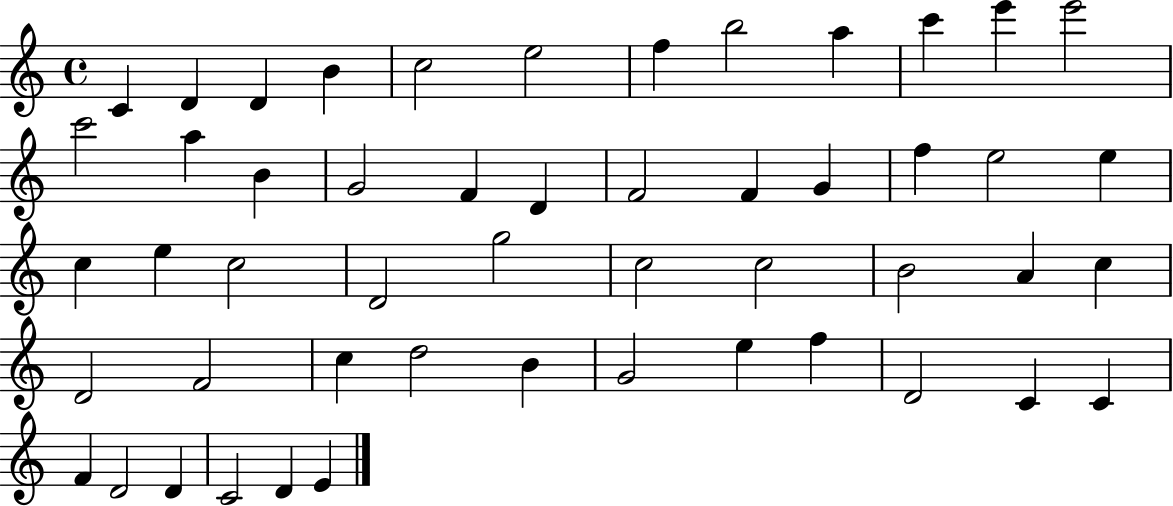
{
  \clef treble
  \time 4/4
  \defaultTimeSignature
  \key c \major
  c'4 d'4 d'4 b'4 | c''2 e''2 | f''4 b''2 a''4 | c'''4 e'''4 e'''2 | \break c'''2 a''4 b'4 | g'2 f'4 d'4 | f'2 f'4 g'4 | f''4 e''2 e''4 | \break c''4 e''4 c''2 | d'2 g''2 | c''2 c''2 | b'2 a'4 c''4 | \break d'2 f'2 | c''4 d''2 b'4 | g'2 e''4 f''4 | d'2 c'4 c'4 | \break f'4 d'2 d'4 | c'2 d'4 e'4 | \bar "|."
}